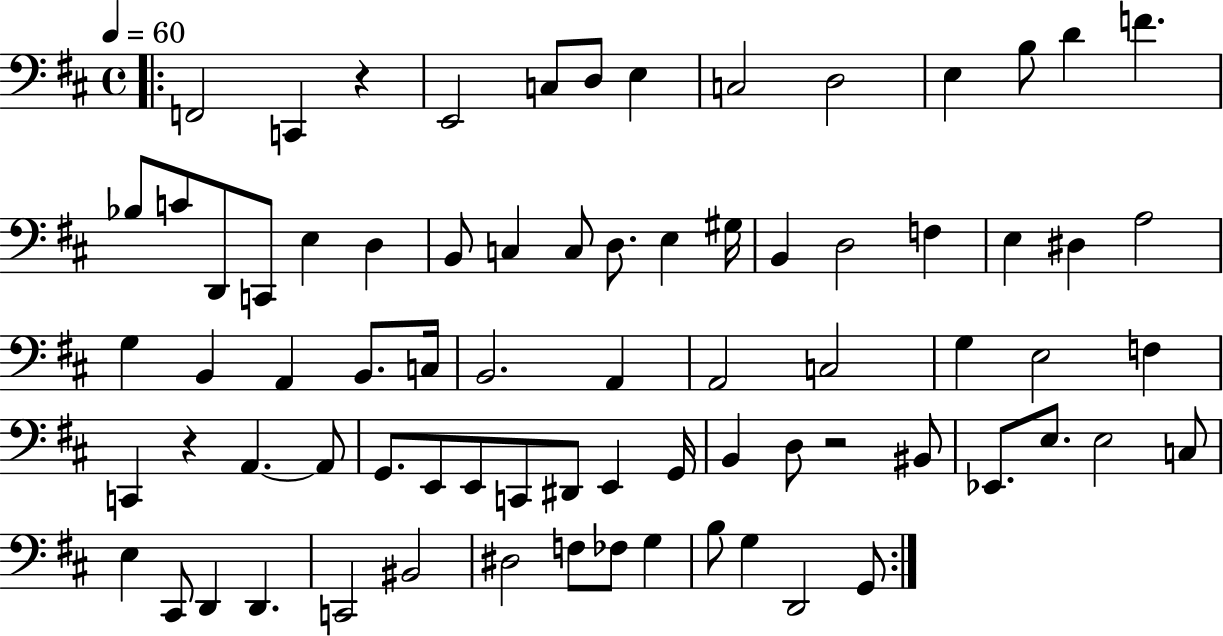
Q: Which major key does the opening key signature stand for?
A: D major